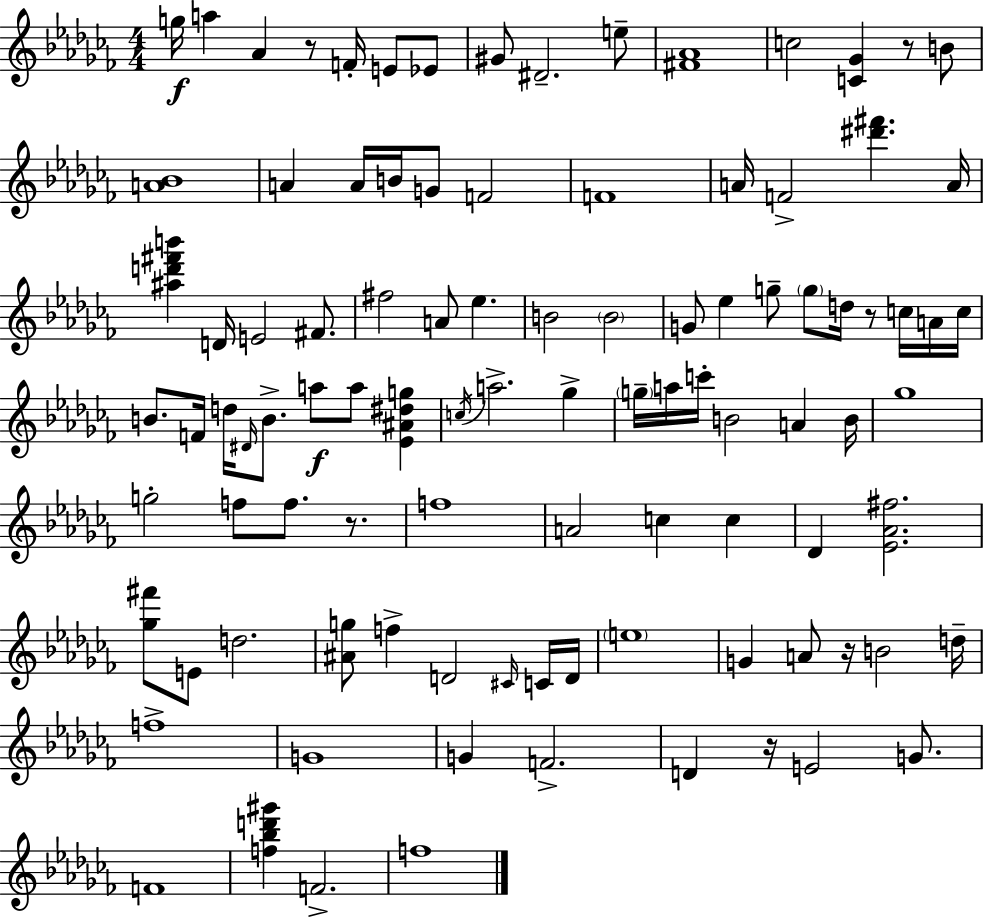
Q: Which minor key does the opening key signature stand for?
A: Ab minor